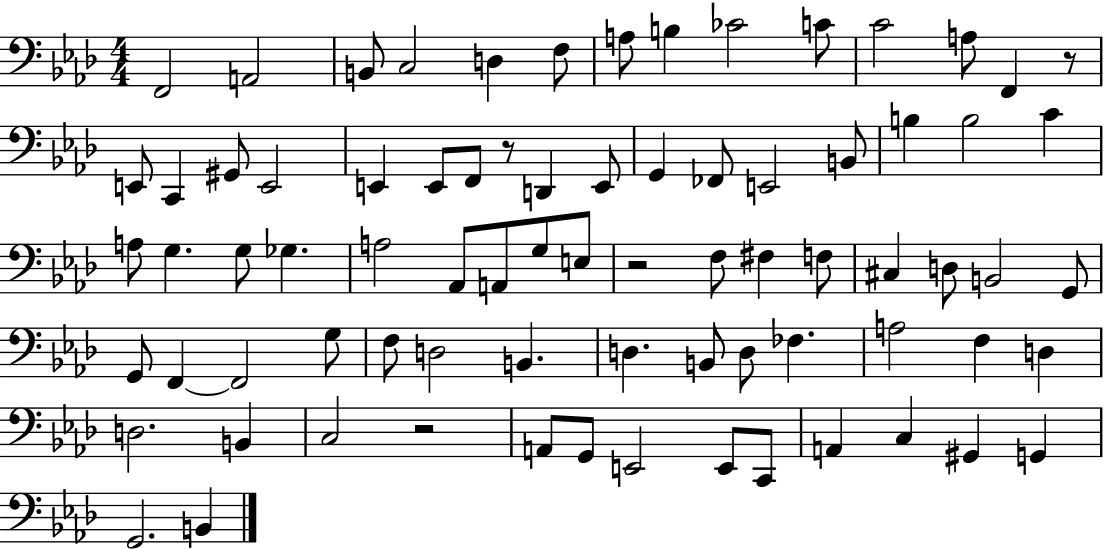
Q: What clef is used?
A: bass